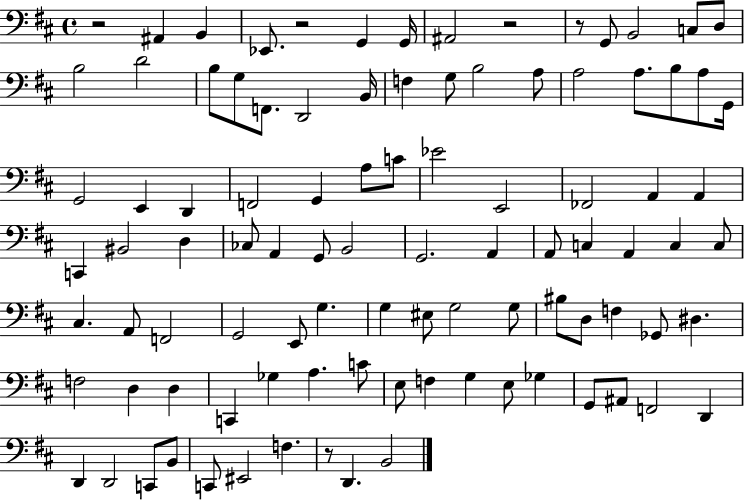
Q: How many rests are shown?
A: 5